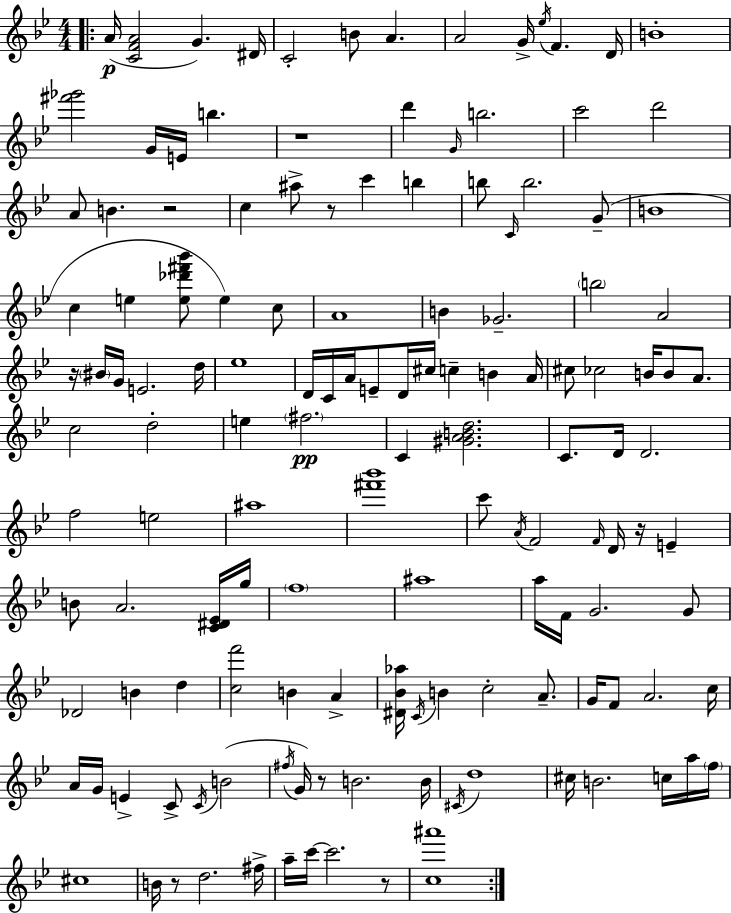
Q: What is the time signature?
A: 4/4